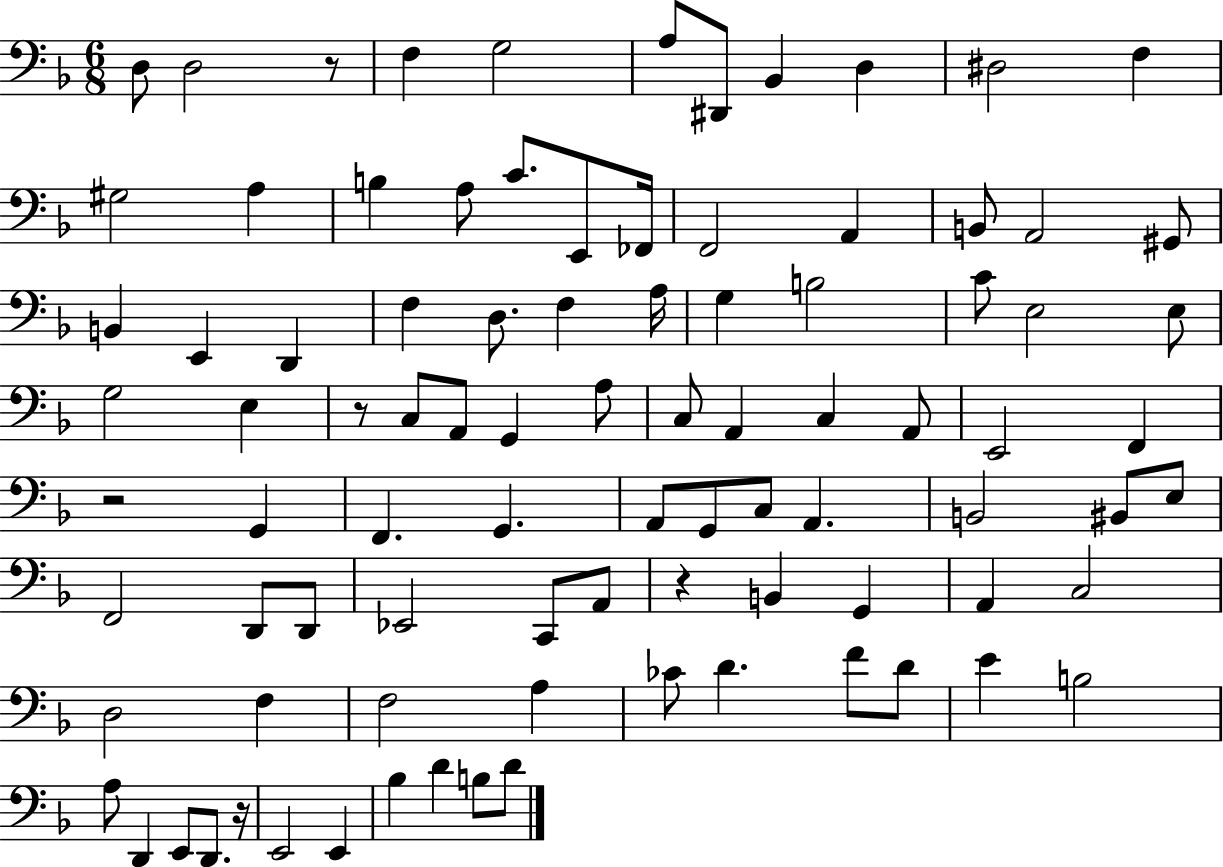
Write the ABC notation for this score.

X:1
T:
M:6/8
L:1/8
K:F clef=bass
D, D,4 z | F,2 G,4 | A, ^D,, B,,2 =D,2 | ^D,4 F,2 |
^G,4 A,2 | =B,2 A, C3/2 E,, _F,,/2 | F,,4 A,,2 | =B,, A,,4 ^G,, |
=B,,2 E,,2 D,,2 | F,2 D,3/2 F,2 A,/2 | G,2 =B,4 | C E,4 E, |
G,4 E,2 | z C, A,, G,,2 A, | C, A,,2 C,2 A,, | E,,4 F,,2 |
z4 G,,2 | F,,3 G,,3 | A,, G,, C, A,,3 | =B,,4 ^B,, E, |
F,,4 D,, D,, | _E,,4 C,, A,, | z2 =B,,2 G,,2 | A,,2 C,4 |
D,4 F,2 | F,4 A,2 | _C D3 F D | E2 =B,4 |
A, D,,2 E,, D,,3/2 z/2 | E,,4 E,,2 | B,2 D2 =B, D |]